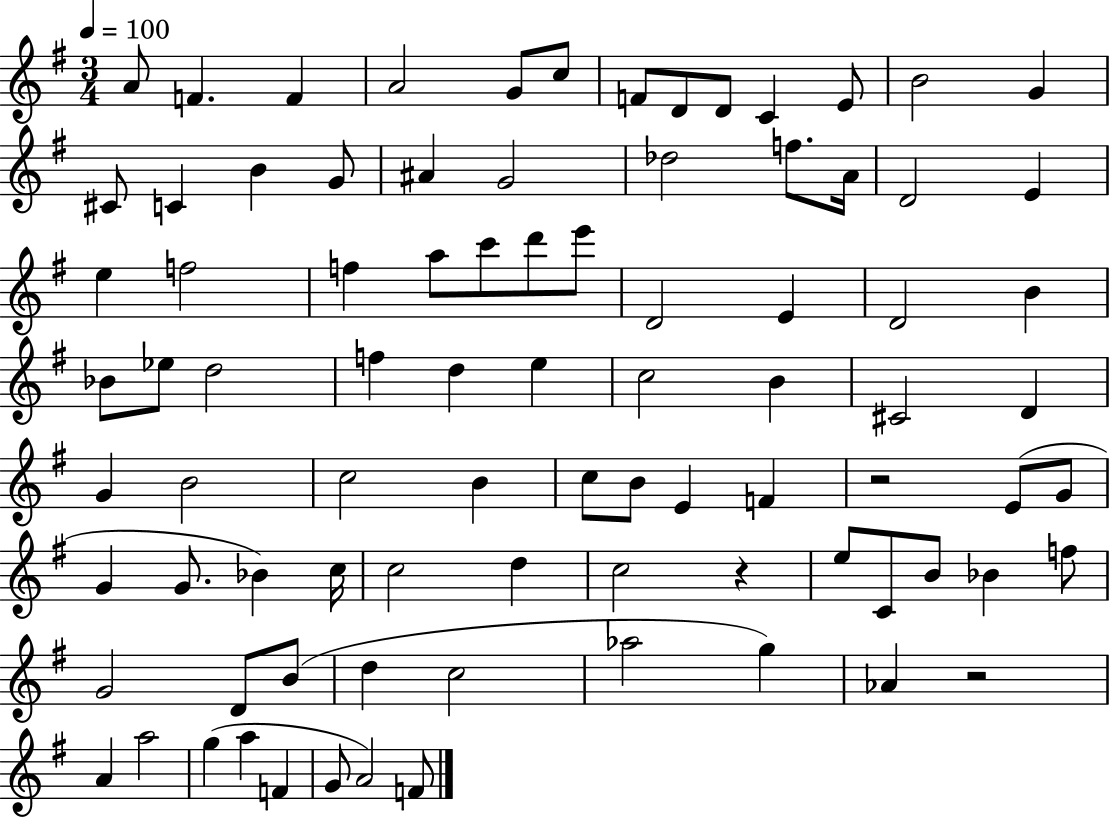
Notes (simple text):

A4/e F4/q. F4/q A4/h G4/e C5/e F4/e D4/e D4/e C4/q E4/e B4/h G4/q C#4/e C4/q B4/q G4/e A#4/q G4/h Db5/h F5/e. A4/s D4/h E4/q E5/q F5/h F5/q A5/e C6/e D6/e E6/e D4/h E4/q D4/h B4/q Bb4/e Eb5/e D5/h F5/q D5/q E5/q C5/h B4/q C#4/h D4/q G4/q B4/h C5/h B4/q C5/e B4/e E4/q F4/q R/h E4/e G4/e G4/q G4/e. Bb4/q C5/s C5/h D5/q C5/h R/q E5/e C4/e B4/e Bb4/q F5/e G4/h D4/e B4/e D5/q C5/h Ab5/h G5/q Ab4/q R/h A4/q A5/h G5/q A5/q F4/q G4/e A4/h F4/e